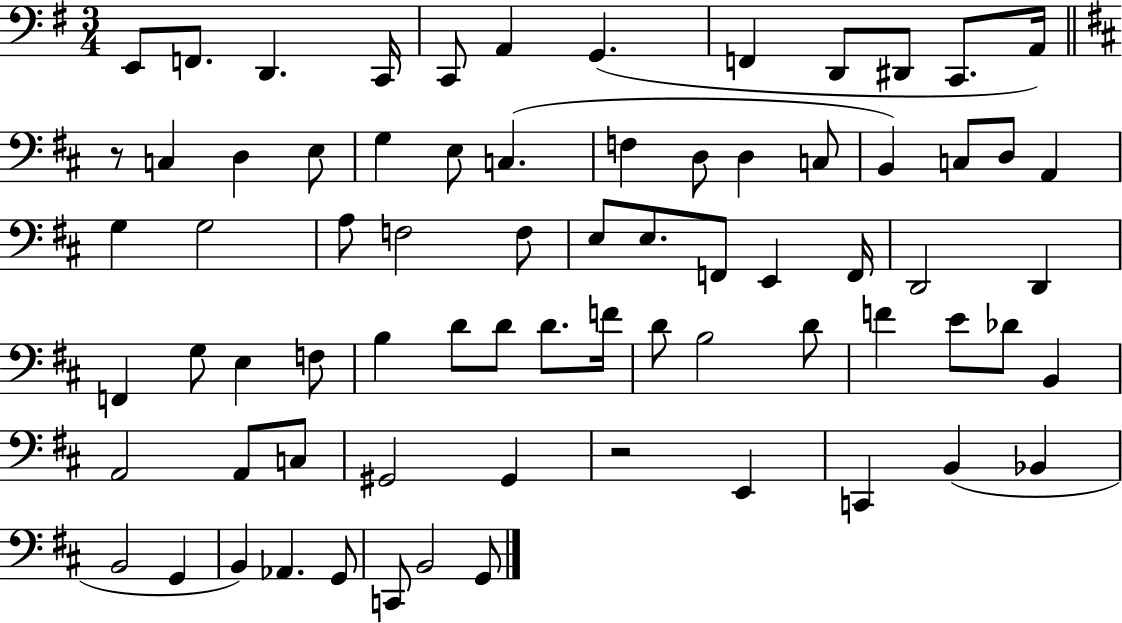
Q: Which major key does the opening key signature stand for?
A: G major